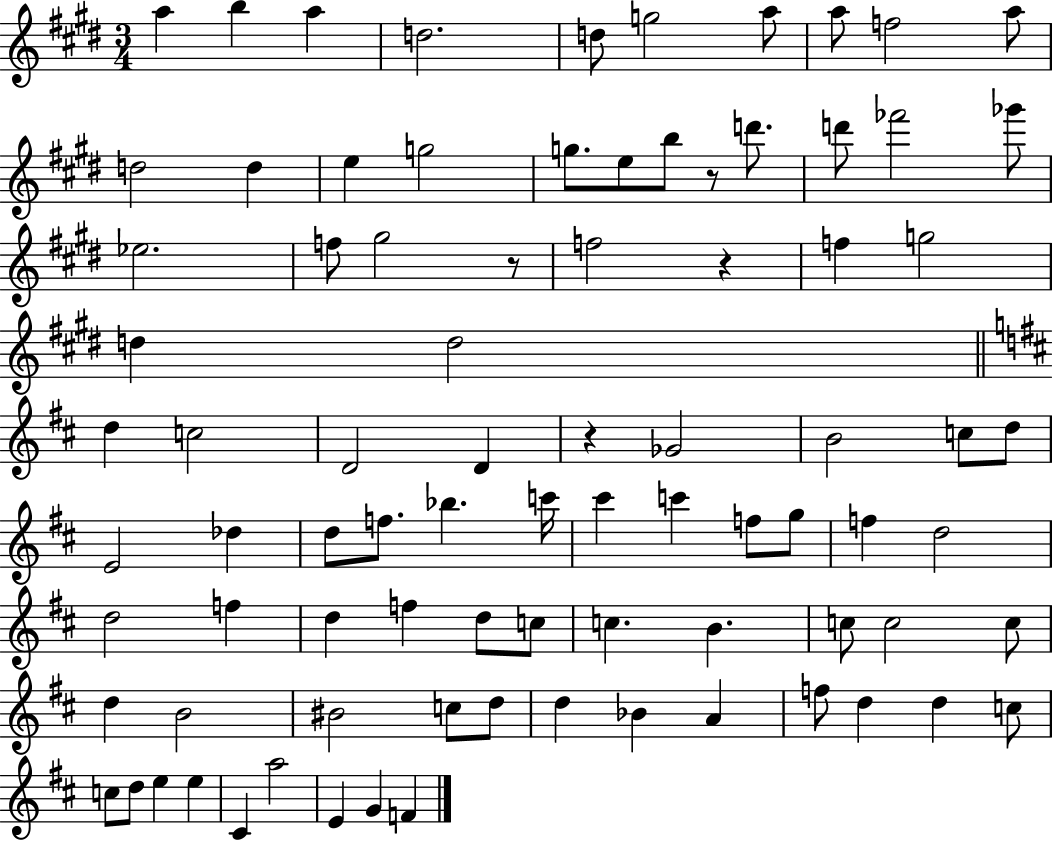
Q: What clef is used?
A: treble